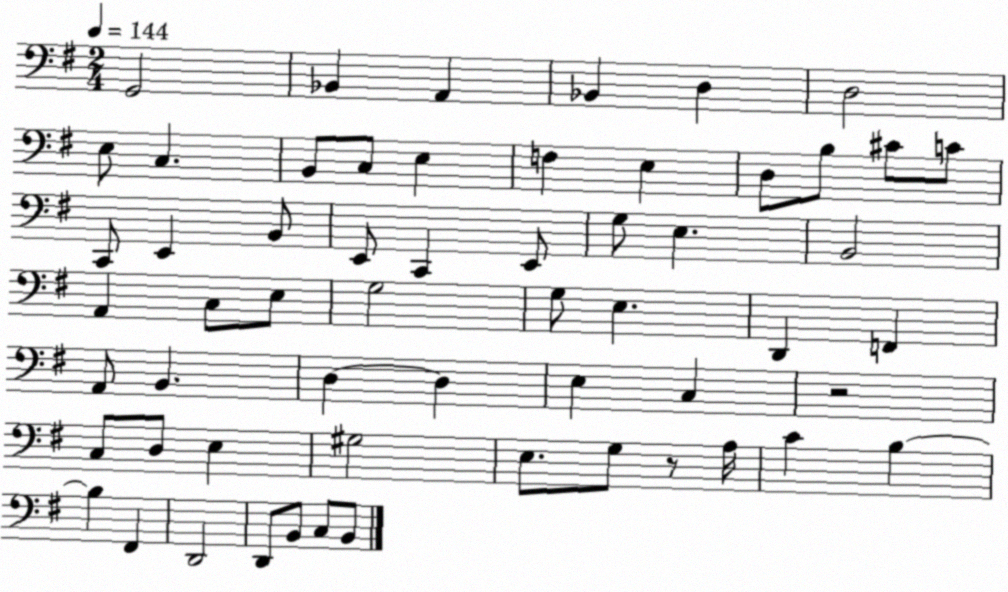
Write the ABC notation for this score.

X:1
T:
M:2/4
L:1/8
Q:1/4=144
K:G clef=bass
G,,4 | _B,,2 A,,2 | _B,,2 D,2 | D,4 |
E, C,3 | B,, C, E,2 | =F,2 E,2 | D, B, ^C =C |
C,, E,,2 B,, | E,, C,,2 E,, | G, E,3 | B,,4 |
A,,2 C, E, | G,4 | G, E,3 | D,,2 =F,,2 |
A,, B,,3 | D,2- D,2 | E,2 C,2 | z4 |
C, D, E,2 | ^G,4 | E,3/2 G, z A,/2 | C2 B,2- |
B,2 F,,2 | D,,4 | D,, B,, C, B,, |]